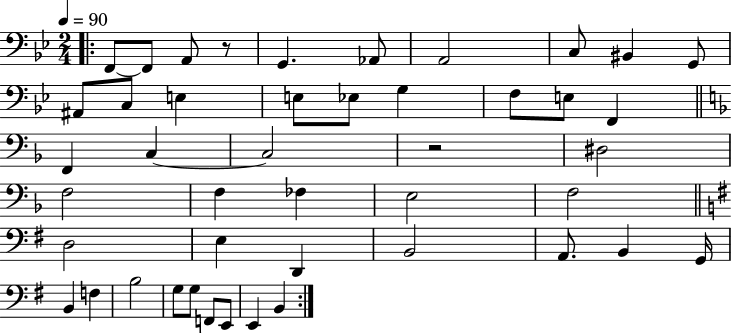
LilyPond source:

{
  \clef bass
  \numericTimeSignature
  \time 2/4
  \key bes \major
  \tempo 4 = 90
  \repeat volta 2 { \bar ".|:" f,8~ f,8 a,8 r8 | g,4. aes,8 | a,2 | c8 bis,4 g,8 | \break ais,8 c8 e4 | e8 ees8 g4 | f8 e8 f,4 | \bar "||" \break \key f \major f,4 c4~ | c2 | r2 | dis2 | \break f2 | f4 fes4 | e2 | f2 | \break \bar "||" \break \key g \major d2 | e4 d,4 | b,2 | a,8. b,4 g,16 | \break b,4 f4 | b2 | g8 g8 f,8 e,8 | e,4 b,4 | \break }
}